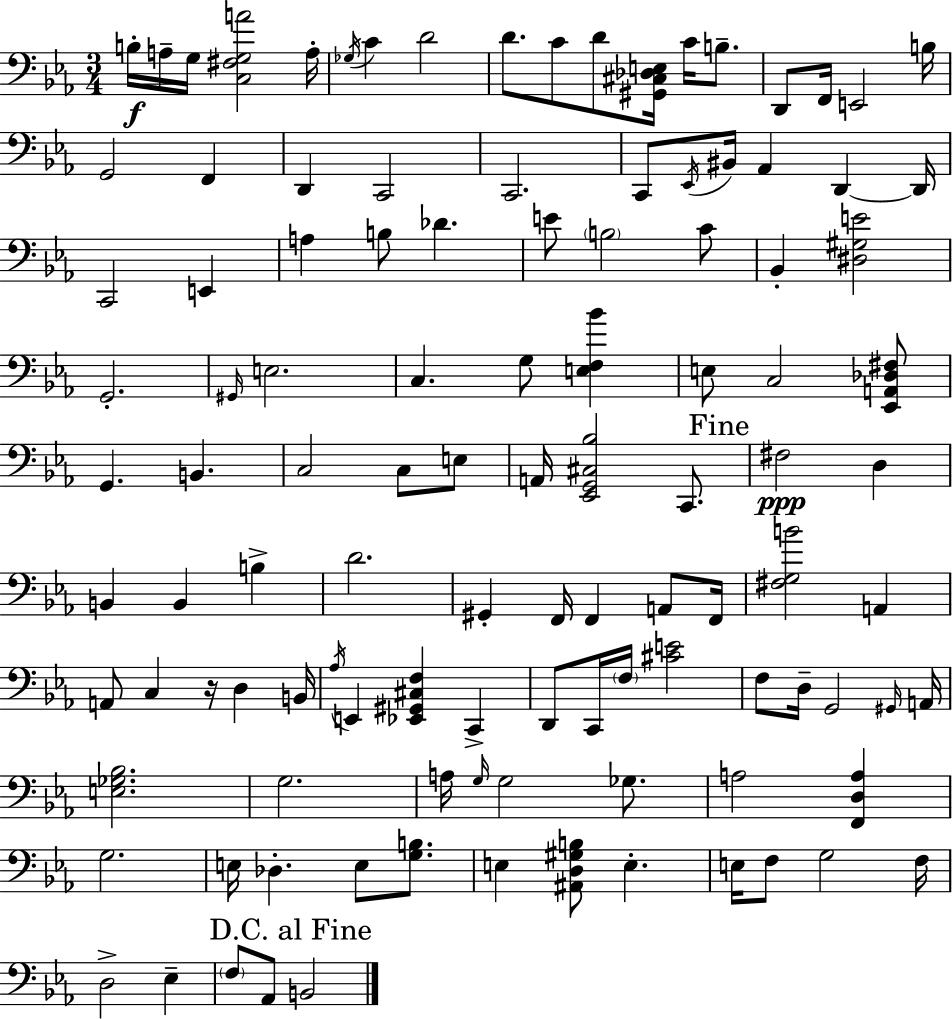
X:1
T:
M:3/4
L:1/8
K:Cm clef=bass
!f!.=B,/2 !tenuto!=A,/2 G,/2 [C,^F,G,=A]4 .=A,/2 | {/_G,/2} C2 D4 | D3/2 C D [^G,,^C,_D,=E,]/2 =C/2 !tenuto!=B,3/2 | D,, F,,/2 =E,,4 =B,/2 |
G,,4 F,,2 | D,,2 C,,4 | C,,6 | C,, {/E,,/2} ^B,,/2 A,,2 D,,2- D,,/2 |
C,,4 =E,,2 | =A,2 =B, _D3 | =E =B,4 C | .B,,2 [^D,^G,=E]4 |
.G,,6 | {^G,,/2} =E,6 | C,3 G, [=E,F,B]2 | =E, C,4 [_E,,=A,,_D,^F,] |
G,,3 =B,,3 | C,4 C, =E, | =A,,/2 [E,,G,,^C,B,]4 =C,,3/2 "^Fine"| !ppp!^F,4 D,2 |
=B,,2 =B,,2 !accent!=B,2 | D6 | .^G,,2 F,,/2 F,,2 =A,, F,,/2 | [^F,G,=B]4 =A,,2 |
=A,, C,2 z/2 D,2 =B,,/2 | {/A,/2} =E,,2 [_E,,^G,,^C,F,]2 !accent!=C,,2 | D,, C,,/2 F,/2 [^C=E]4 | F, !tenuto!D,/2 G,,4 {^G,,/2} =A,,/2 |
[=E,_G,B,]6 | G,6 | =A,/2 {G,/2} G,4 _G,3/2 | =A,4 [F,,D,=A,]2 |
G,6 | =E,/2 ._D,3 =E, [G,=B,]3/2 | =E,2 [^A,,D,^G,=B,] .=E,3 | =E,/2 F, G,4 F,/2 |
!accent!D,4 !tenuto!E,2 | F, A,, =B,,4 "^D.C. al Fine"|]